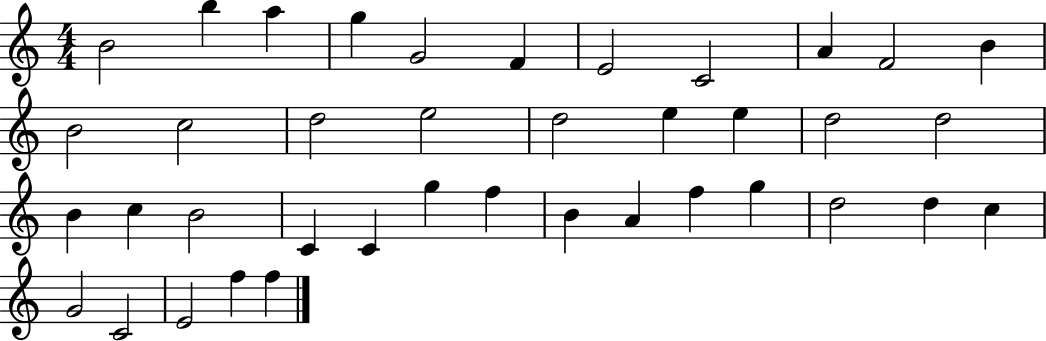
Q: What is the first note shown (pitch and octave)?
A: B4